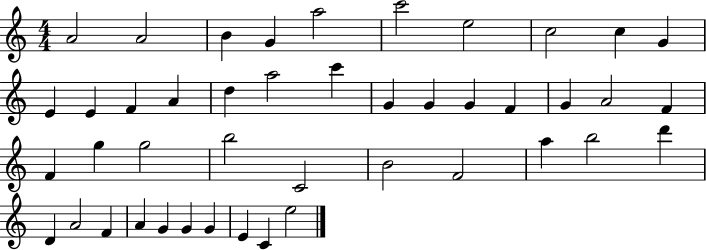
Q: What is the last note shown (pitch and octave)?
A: E5